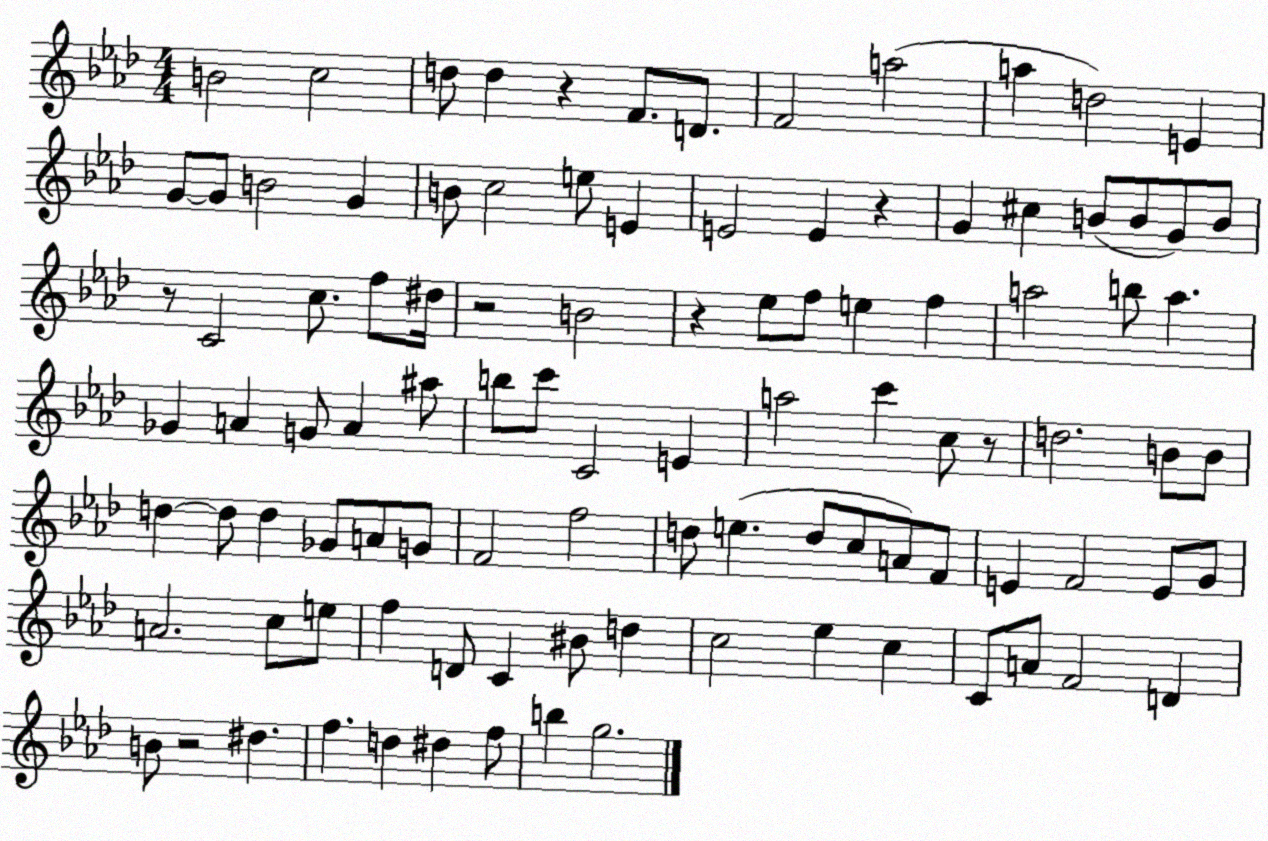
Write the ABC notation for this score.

X:1
T:
M:4/4
L:1/8
K:Ab
=B4 c4 | =d =d2 z2 F3/2 =D3/2 | F4 (=a4 | =a2 =d4) =E2 |
G- G =B4 G2 | =B c4 =e =E2 | =E4 =E2 z2 | G2 ^c2 (=B =B G) =B |
z C4 c3/2 f ^d/2 | z4 =B4 | z2 e f =e2 f2 | =a4 =b =a3 |
_G2 =A2 =G =A2 ^a | =b c' C4 =E2 | =a4 c'2 c z | =d6 =B =B |
=d2- =d =d2 _G =A =G | F4 f4 | =d (=e3 =d c =A) F | =E2 F4 =E G |
=A6 c =e | f2 =D C2 ^B =d2 | c4 e2 c2 | C =A F4 =D2 |
=B z4 ^d3 | f3 =d2 ^d2 f | =b2 g6 |]